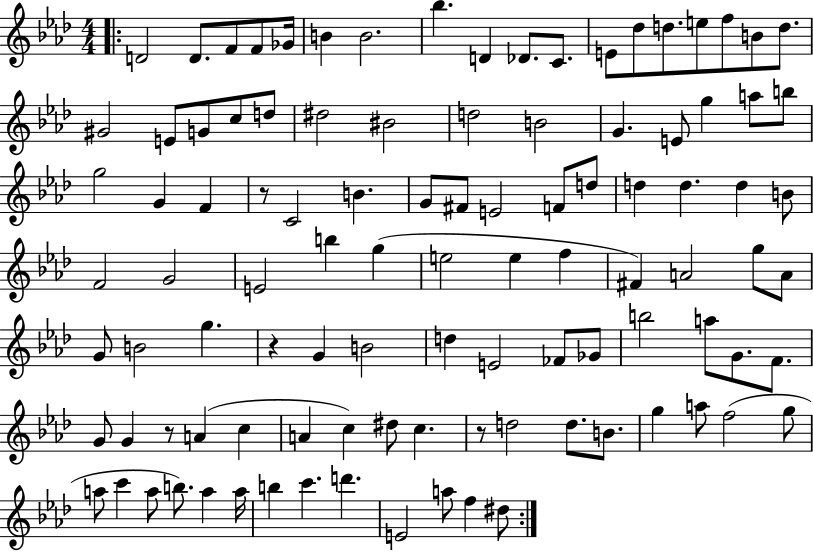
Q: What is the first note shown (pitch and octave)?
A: D4